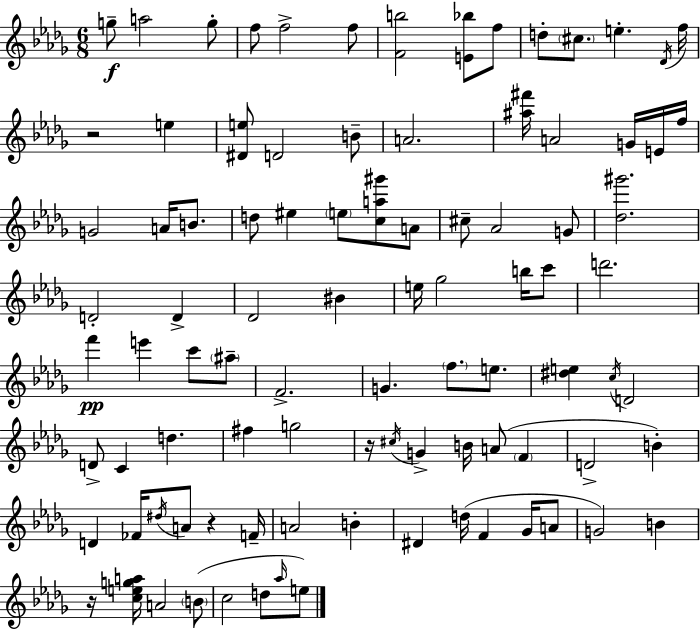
{
  \clef treble
  \numericTimeSignature
  \time 6/8
  \key bes \minor
  g''8--\f a''2 g''8-. | f''8 f''2-> f''8 | <f' b''>2 <e' bes''>8 f''8 | d''8-. \parenthesize cis''8. e''4.-. \acciaccatura { des'16 } f''16 | \break r2 e''4 | <dis' e''>8 d'2 b'8-- | a'2. | <ais'' fis'''>16 a'2 g'16 e'16 f''16 | \break g'2 a'16 b'8. | d''8 eis''4 \parenthesize e''8 <c'' a'' gis'''>8 a'8 | cis''8-- aes'2 g'8 | <des'' gis'''>2. | \break d'2-. d'4-> | des'2 bis'4 | e''16 ges''2 b''16 c'''8 | d'''2. | \break f'''4\pp e'''4 c'''8 \parenthesize ais''8-- | f'2.-> | g'4. \parenthesize f''8. e''8. | <dis'' e''>4 \acciaccatura { c''16 } d'2 | \break d'8-> c'4 d''4. | fis''4 g''2 | r16 \acciaccatura { cis''16 } g'4-> b'16 a'8( \parenthesize f'4 | d'2-> b'4-.) | \break d'4 fes'16 \acciaccatura { dis''16 } a'8 r4 f'16-- | a'2 b'4-. | dis'4 d''16( f'4 ges'16 a'8 | g'2) b'4 | \break r16 <c'' e'' g'' a''>16 a'2 \parenthesize b'8( | c''2 d''8 \grace { aes''16 }) e''8 | \bar "|."
}